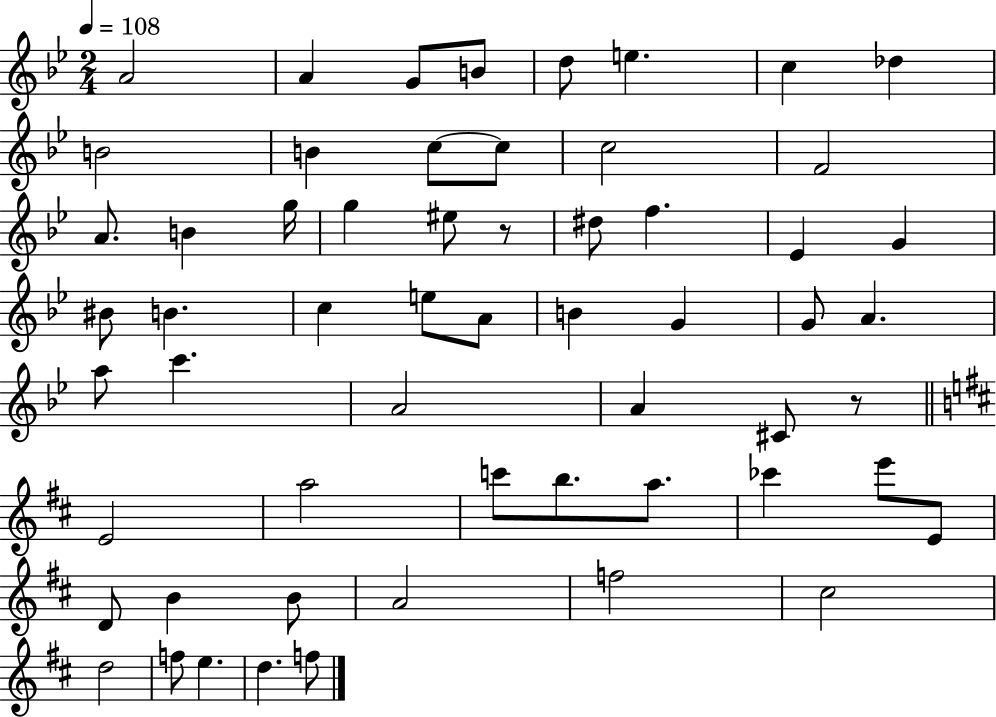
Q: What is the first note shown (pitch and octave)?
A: A4